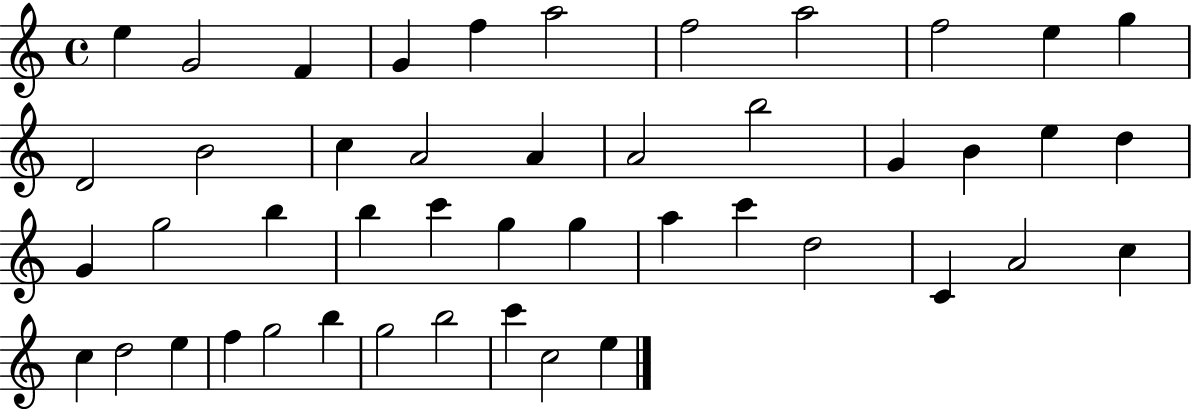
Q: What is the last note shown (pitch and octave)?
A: E5